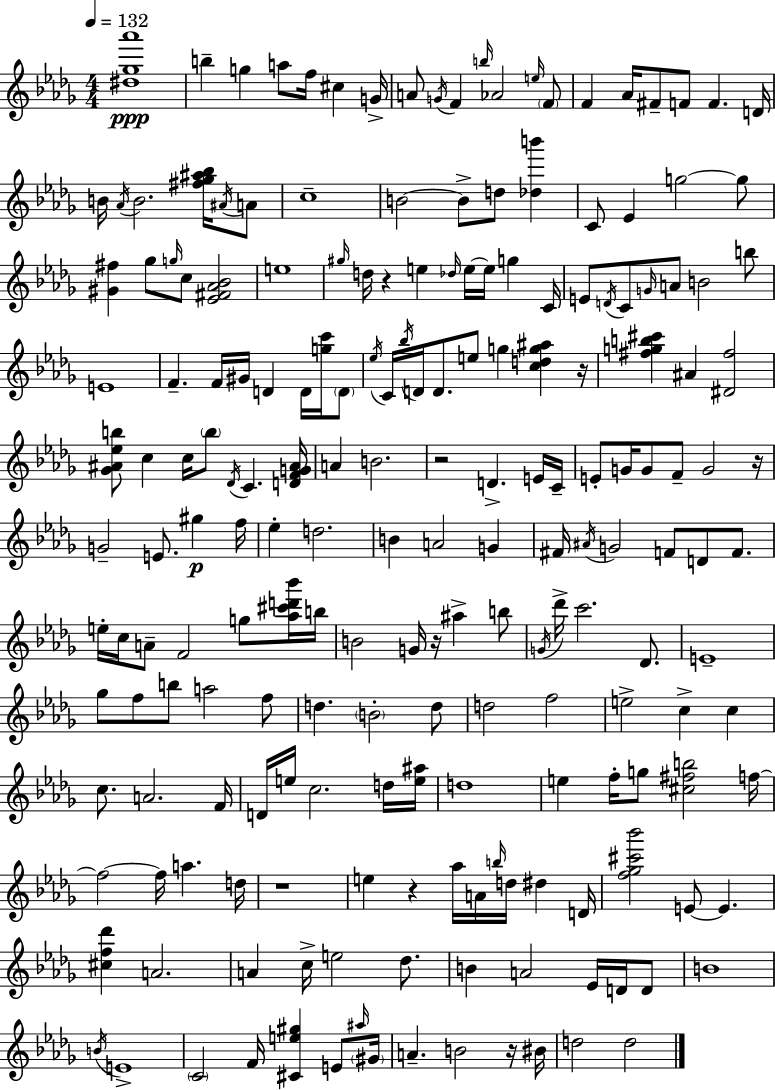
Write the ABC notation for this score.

X:1
T:
M:4/4
L:1/8
Q:1/4=132
K:Bbm
!ppp![^dga']8 | !tenuto!=b2 =g2 =a f/2 ^c2 !accent!=G/2 | =A {/=G/2} F2 {=b/2} _A4 {=e/2} F | F2 A/2 !tenuto!^F =F =F3 =D/2 |
=B/2 {/A/2} =B6 [^fg^a_b]/2 {/^A/2} =A | !tenuto!c8 | =B4- !accent!=B =d [_d=b']2 | C E2 =g4- =g |
[^G^f]2 _g {=g/2} c [E^FAB]4 | =e8 | {^g/2} =d/2 z2 =e2 {_d/2} =e/2- =e/2 =g2 C/2 | =E {/=D/2} C {=G/2} =A =B4 =b |
=E8 | !tenuto!F3 F/2 ^G/2 =D2 =D/2 [=gc']/2 =D | {/e/2} C/2 {/b/2} =D/2 =D3/2 =e =g2 [c=d=g^a]2 z/2 | [^f=g=b^c']2 ^A2 [^D^f]4 |
[G^Ae=b] c2 c/2 =b {/D/2} C3 [=DF=G^A]/2 | =A2 =B6 | z4 !accent!=D3 =E/2 !tenuto!C/2 | .=E =G/2 =G !tenuto!F =G4 z/2 |
!tenuto!=G4 =E3/2 !p!^g2 f/2 | .e2 =d6 | =B2 =A4 =G2 | ^F/2 {/^A/2} =G4 =F =D =F3/2 |
.=e/2 c/2 !tenuto!=A F4 =g [_a^c'=d'b']/2 =b/2 | =B4 =G/2 z/2 !accent!^a2 =b | {/=G/2} !accent!d'/2 c'6 D3/2 | !tenuto!=E8 |
g f =b =a4 f | =d3 .=B4 =d | =d4 f4 | !accent!=e4 !accent!c2 c2 |
c3/2 =A6 F/2 | =D/2 =e/2 c6 =d/2 [=e^a]/2 | =d8 | =e2 .f/2 =g [^c^f=b]4 =f/2- |
f4- f/2 =a3 =d/2 | z8 | =e2 z2 a/2 =A/2 {=b/2} =d/2 ^d2 =D/2 | [fg^c'b']4 =E- =E3 |
[^cfd']2 =A6 | =A2 !accent!c/2 =e4 d3/2 | =B2 =A4 E/2 =D/2 =D | =B8 |
{/=B/2} !accent!=E8 | C4 F/2 [^C=e^g]2 =E {^a/2} ^G/2 | !tenuto!=A3 =B4 z/2 ^B/2 | =d4 =d4 |]